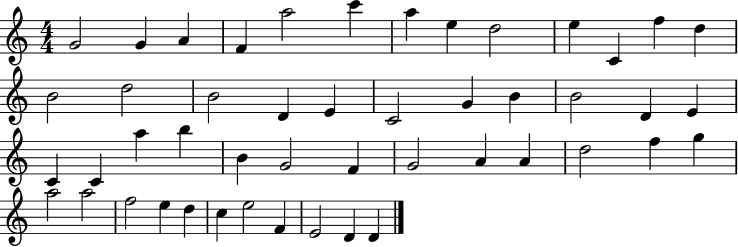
X:1
T:
M:4/4
L:1/8
K:C
G4 G2 A2 | F2 a4 c'2 | a2 e2 d4 | e2 C2 f2 d2 |
B4 d4 | B4 D2 E2 | C4 G2 B2 | B4 D2 E2 |
C2 C2 a2 b2 | B2 G4 F2 | G4 A2 A2 | d4 f2 g2 |
a4 a4 | f4 e2 d2 | c2 e4 F2 | E4 D2 D2 |]